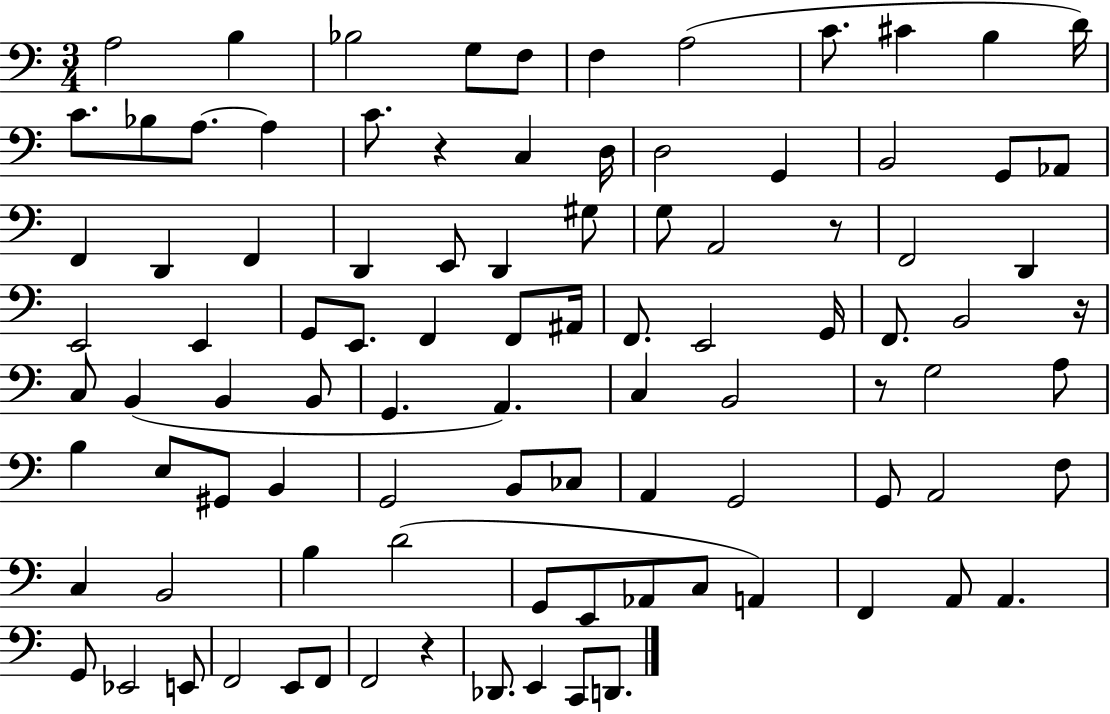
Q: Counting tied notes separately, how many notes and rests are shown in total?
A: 96